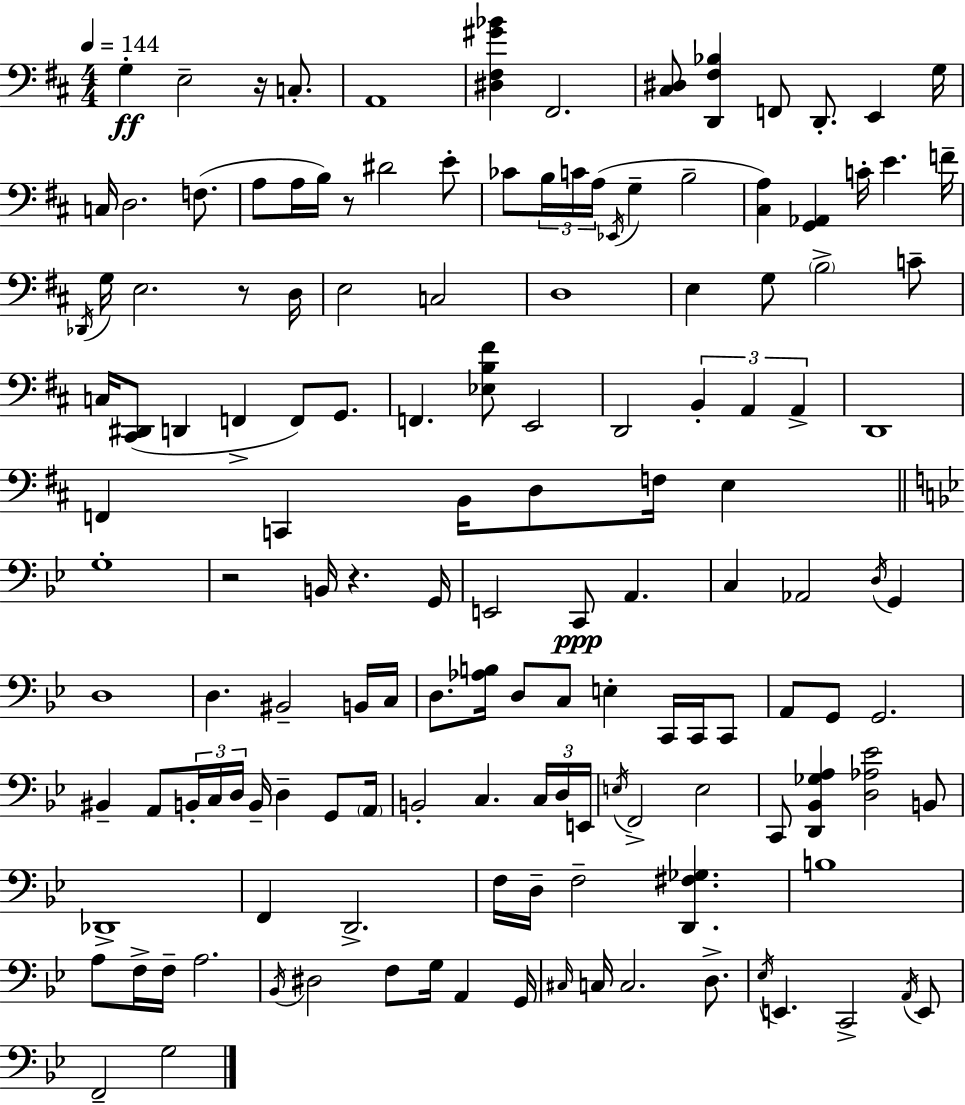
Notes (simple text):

G3/q E3/h R/s C3/e. A2/w [D#3,F#3,G#4,Bb4]/q F#2/h. [C#3,D#3]/e [D2,F#3,Bb3]/q F2/e D2/e. E2/q G3/s C3/s D3/h. F3/e. A3/e A3/s B3/s R/e D#4/h E4/e Cb4/e 3(B3/s C4/s A3/s) {Eb2/s} G3/q B3/h [C#3,A3]/q [G2,Ab2]/q C4/s E4/q. F4/s {Db2/s} G3/s E3/h. R/e D3/s E3/h C3/h D3/w E3/q G3/e B3/h C4/e C3/s [C#2,D#2]/e D2/q F2/q F2/e G2/e. F2/q. [Eb3,B3,F#4]/e E2/h D2/h 3(B2/q A2/q A2/q) D2/w F2/q C2/q B2/s D3/e F3/s E3/q G3/w R/h B2/s R/q. G2/s E2/h C2/e A2/q. C3/q Ab2/h {D3/s} G2/q D3/w D3/q. B#2/h B2/s C3/s D3/e. [Ab3,B3]/s D3/e C3/e E3/q C2/s C2/s C2/e A2/e G2/e G2/h. B#2/q A2/e 3(B2/s C3/s D3/s) B2/s D3/q G2/e A2/s B2/h C3/q. 3(C3/s D3/s E2/s) {E3/s} F2/h E3/h C2/e [D2,Bb2,Gb3,A3]/q [D3,Ab3,Eb4]/h B2/e Db2/w F2/q D2/h. F3/s D3/s F3/h [D2,F#3,Gb3]/q. B3/w A3/e F3/s F3/s A3/h. {Bb2/s} D#3/h F3/e G3/s A2/q G2/s {C#3/s} C3/s C3/h. D3/e. {Eb3/s} E2/q. C2/h {A2/s} E2/e F2/h G3/h